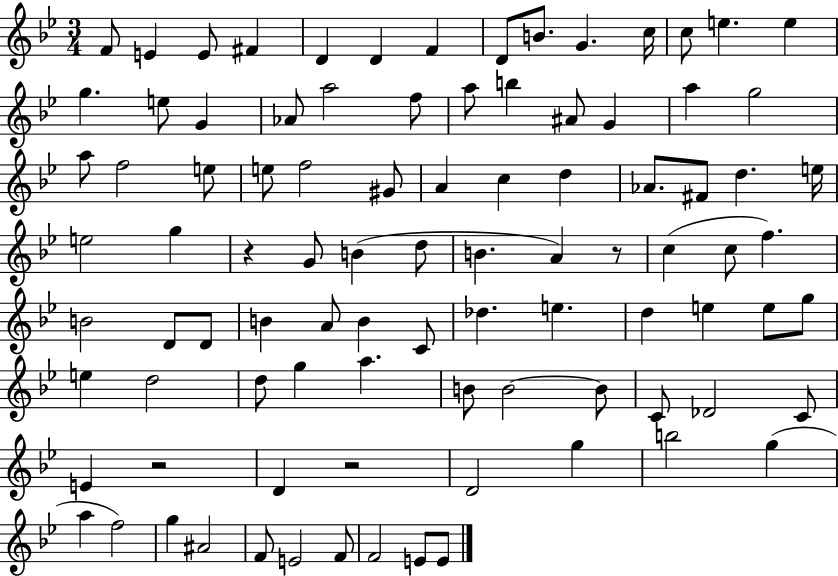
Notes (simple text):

F4/e E4/q E4/e F#4/q D4/q D4/q F4/q D4/e B4/e. G4/q. C5/s C5/e E5/q. E5/q G5/q. E5/e G4/q Ab4/e A5/h F5/e A5/e B5/q A#4/e G4/q A5/q G5/h A5/e F5/h E5/e E5/e F5/h G#4/e A4/q C5/q D5/q Ab4/e. F#4/e D5/q. E5/s E5/h G5/q R/q G4/e B4/q D5/e B4/q. A4/q R/e C5/q C5/e F5/q. B4/h D4/e D4/e B4/q A4/e B4/q C4/e Db5/q. E5/q. D5/q E5/q E5/e G5/e E5/q D5/h D5/e G5/q A5/q. B4/e B4/h B4/e C4/e Db4/h C4/e E4/q R/h D4/q R/h D4/h G5/q B5/h G5/q A5/q F5/h G5/q A#4/h F4/e E4/h F4/e F4/h E4/e E4/e